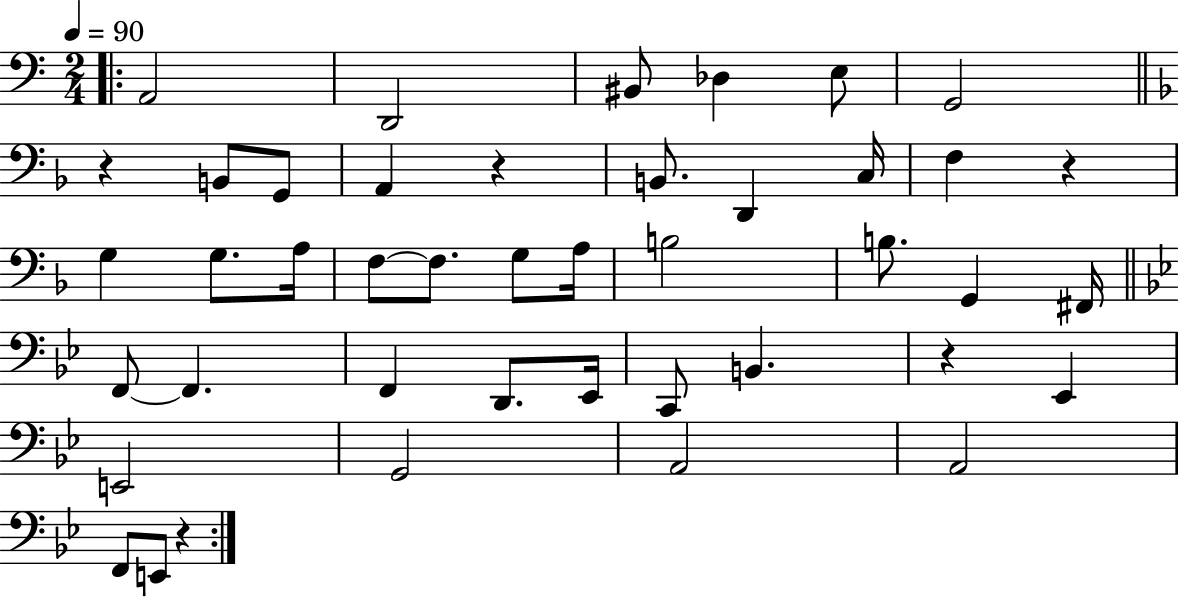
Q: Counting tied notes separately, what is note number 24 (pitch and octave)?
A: F#2